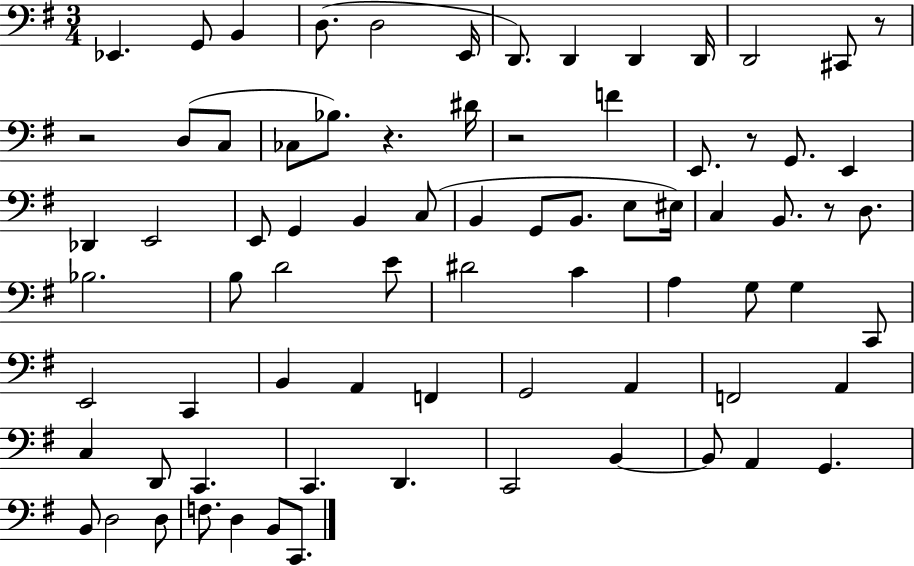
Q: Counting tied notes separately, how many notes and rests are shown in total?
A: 77